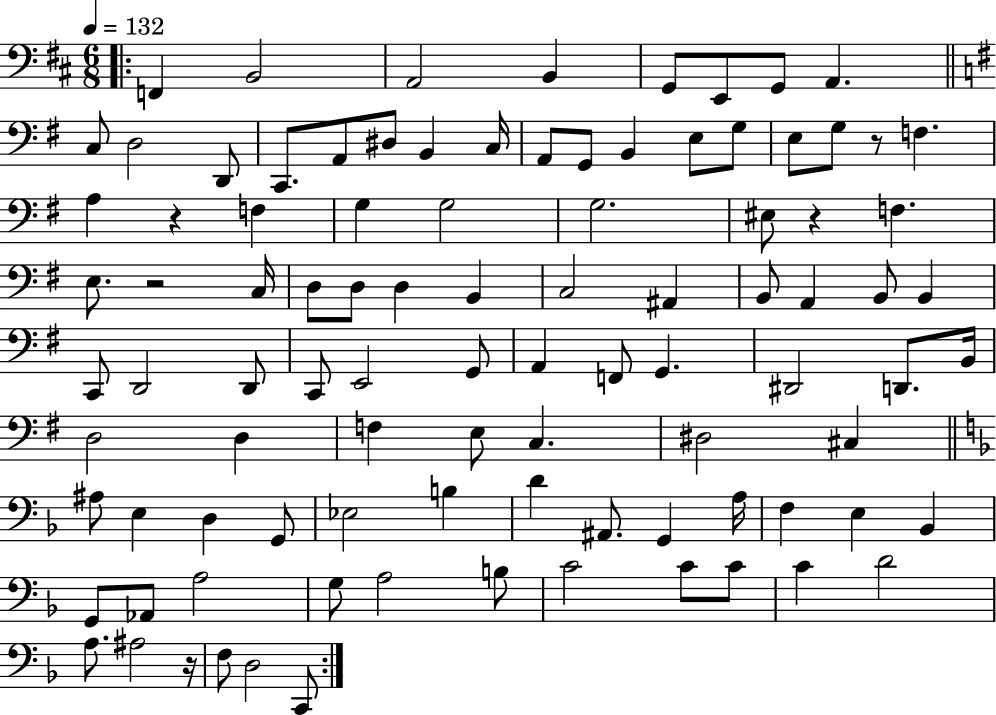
F2/q B2/h A2/h B2/q G2/e E2/e G2/e A2/q. C3/e D3/h D2/e C2/e. A2/e D#3/e B2/q C3/s A2/e G2/e B2/q E3/e G3/e E3/e G3/e R/e F3/q. A3/q R/q F3/q G3/q G3/h G3/h. E#3/e R/q F3/q. E3/e. R/h C3/s D3/e D3/e D3/q B2/q C3/h A#2/q B2/e A2/q B2/e B2/q C2/e D2/h D2/e C2/e E2/h G2/e A2/q F2/e G2/q. D#2/h D2/e. B2/s D3/h D3/q F3/q E3/e C3/q. D#3/h C#3/q A#3/e E3/q D3/q G2/e Eb3/h B3/q D4/q A#2/e. G2/q A3/s F3/q E3/q Bb2/q G2/e Ab2/e A3/h G3/e A3/h B3/e C4/h C4/e C4/e C4/q D4/h A3/e. A#3/h R/s F3/e D3/h C2/e